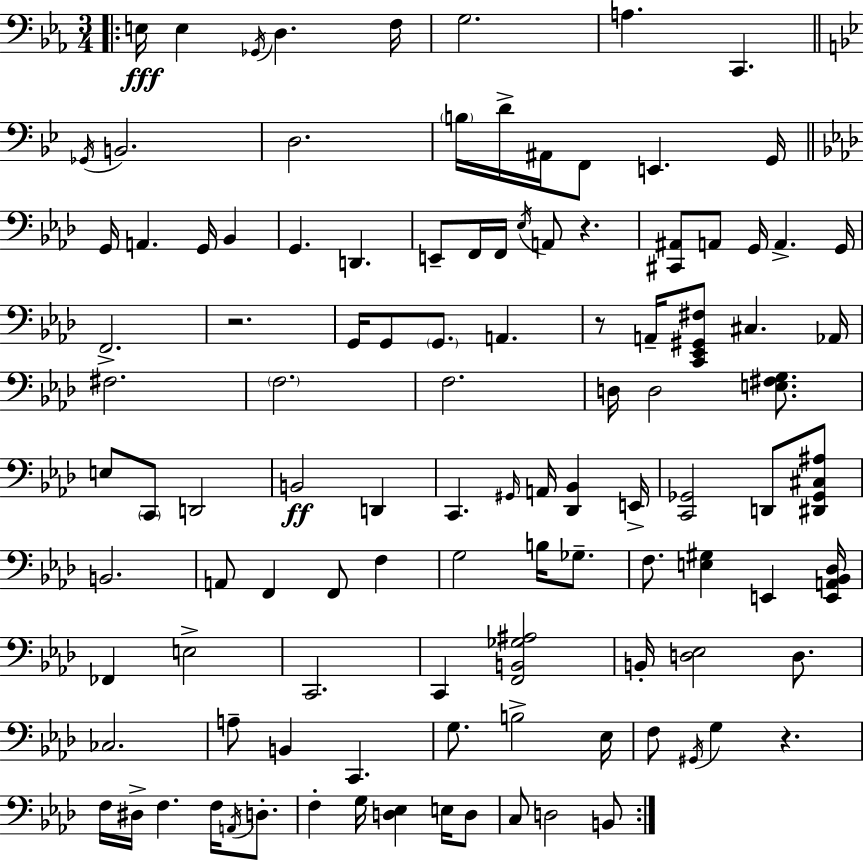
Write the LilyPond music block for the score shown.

{
  \clef bass
  \numericTimeSignature
  \time 3/4
  \key ees \major
  \repeat volta 2 { \bar ".|:" e16\fff e4 \acciaccatura { ges,16 } d4. f16 | g2. | a4. c,4. | \bar "||" \break \key g \minor \acciaccatura { ges,16 } b,2. | d2. | \parenthesize b16 d'16-> ais,16 f,8 e,4. g,16 | \bar "||" \break \key aes \major g,16 a,4. g,16 bes,4 | g,4. d,4. | e,8-- f,16 f,16 \acciaccatura { ees16 } a,8 r4. | <cis, ais,>8 a,8 g,16 a,4.-> g,16 | \break f,2.-> | r2. | g,16 g,8 \parenthesize g,8. a,4. | r8 a,16-- <c, ees, gis, fis>8 cis4. aes,16 | \break fis2. | \parenthesize f2. | f2. | d16 d2 <e fis g>8. | \break e8 \parenthesize c,8 d,2 | b,2\ff d,4 | c,4. \grace { gis,16 } a,16 <des, bes,>4 e,16-> | <c, ges,>2 d,8 <dis, ges, cis ais>8 | \break b,2. | a,8 f,4 f,8 f4 | g2 b16 ges8.-- | f8. <e gis>4 e,4 <e, a, bes, des>16 | \break fes,4 e2-> | c,2. | c,4 <f, b, ges ais>2 | b,16-. <d ees>2 d8. | \break ces2. | a8-- b,4 c,4. | g8. b2-> ees16 | f8 \acciaccatura { gis,16 } g4 r4. | \break f16 dis16-> f4. f16 \acciaccatura { a,16 } d8.-. | f4-. g16 <d ees>4 e16 d8 | c8 d2 b,8 | }
}